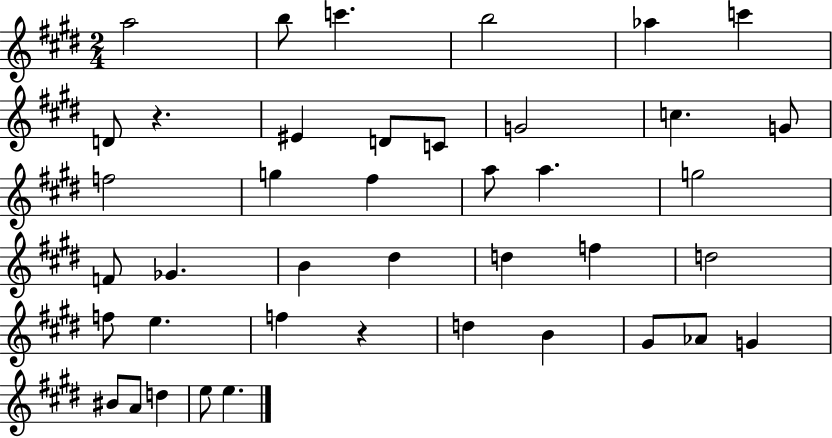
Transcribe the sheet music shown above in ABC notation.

X:1
T:
M:2/4
L:1/8
K:E
a4 | b =c'3 | b4 | _a2 =c'2 |
=D z3 | ^E2 =D =C | =G4 | =c3 =G |
=f4 | =g2 f2 | a a3 | =g4 |
=F _G3 | B2 d2 | =d2 =f2 | =d4 |
=f e3 | =f2 z2 | =d2 B2 | G _A =G2 |
^B A =d2 | e e3 |]